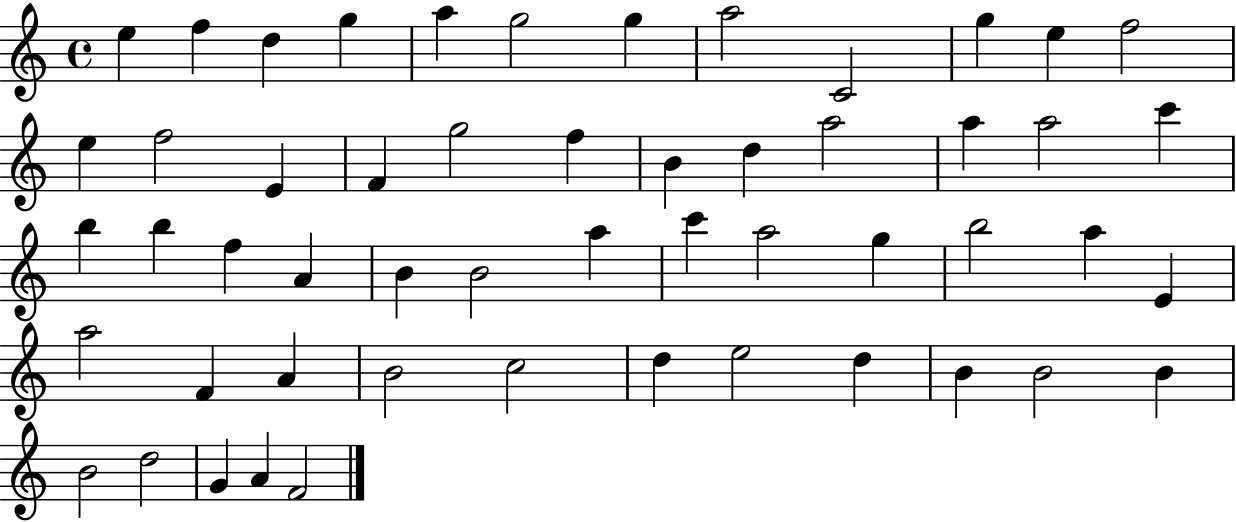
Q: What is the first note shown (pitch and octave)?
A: E5